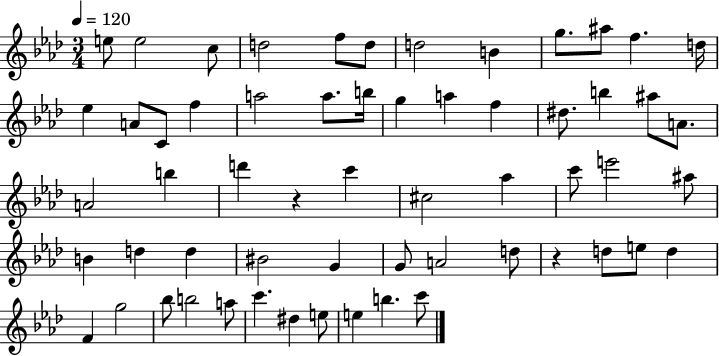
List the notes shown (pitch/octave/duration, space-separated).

E5/e E5/h C5/e D5/h F5/e D5/e D5/h B4/q G5/e. A#5/e F5/q. D5/s Eb5/q A4/e C4/e F5/q A5/h A5/e. B5/s G5/q A5/q F5/q D#5/e. B5/q A#5/e A4/e. A4/h B5/q D6/q R/q C6/q C#5/h Ab5/q C6/e E6/h A#5/e B4/q D5/q D5/q B#4/h G4/q G4/e A4/h D5/e R/q D5/e E5/e D5/q F4/q G5/h Bb5/e B5/h A5/e C6/q. D#5/q E5/e E5/q B5/q. C6/e